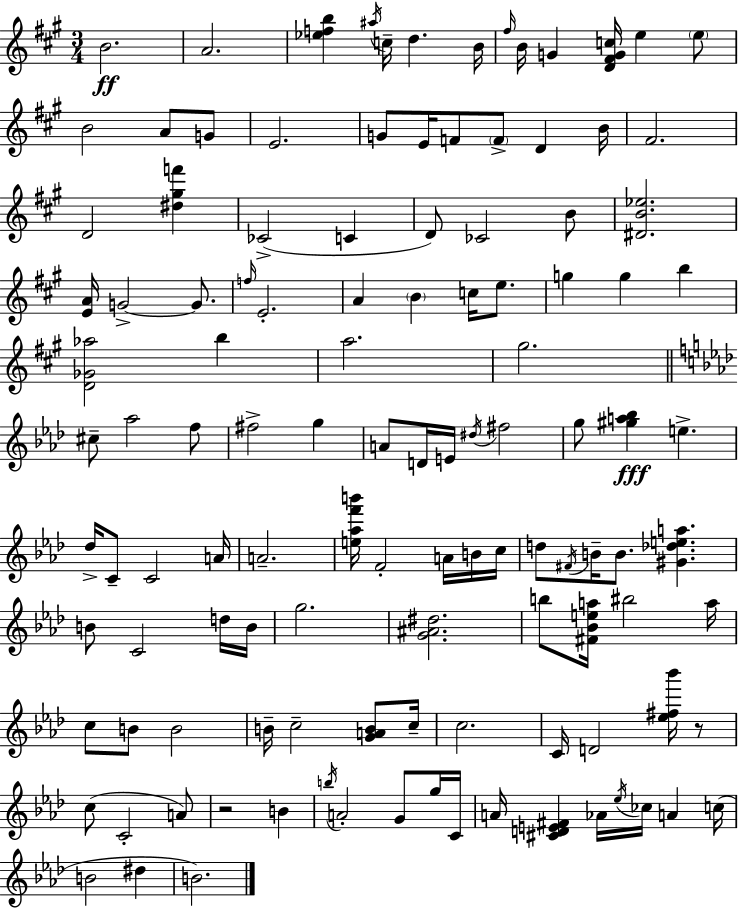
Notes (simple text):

B4/h. A4/h. [Eb5,F5,B5]/q {A#5/s} C5/s D5/q. B4/s {F#5/s} B4/s G4/q [D4,F#4,G4,C5]/s E5/q E5/e B4/h A4/e G4/e E4/h. G4/e E4/s F4/e F4/e D4/q B4/s F#4/h. D4/h [D#5,G#5,F6]/q Cb4/h C4/q D4/e Cb4/h B4/e [D#4,B4,Eb5]/h. [E4,A4]/s G4/h G4/e. {F5/s} E4/h. A4/q B4/q C5/s E5/e. G5/q G5/q B5/q [D4,Gb4,Ab5]/h B5/q A5/h. G#5/h. C#5/e Ab5/h F5/e F#5/h G5/q A4/e D4/s E4/s {D#5/s} F#5/h G5/e [G#5,A5,Bb5]/q E5/q. Db5/s C4/e C4/h A4/s A4/h. [E5,Ab5,F6,B6]/s F4/h A4/s B4/s C5/s D5/e {F#4/s} B4/s B4/e. [G#4,Db5,E5,A5]/q. B4/e C4/h D5/s B4/s G5/h. [G4,A#4,D#5]/h. B5/e [F#4,Bb4,E5,A5]/s B#5/h A5/s C5/e B4/e B4/h B4/s C5/h [G4,A4,B4]/e C5/s C5/h. C4/s D4/h [Eb5,F#5,Bb6]/s R/e C5/e C4/h A4/e R/h B4/q {B5/s} A4/h G4/e G5/s C4/s A4/s [C#4,D4,E4,F#4]/q Ab4/s {Eb5/s} Cb5/s A4/q C5/s B4/h D#5/q B4/h.